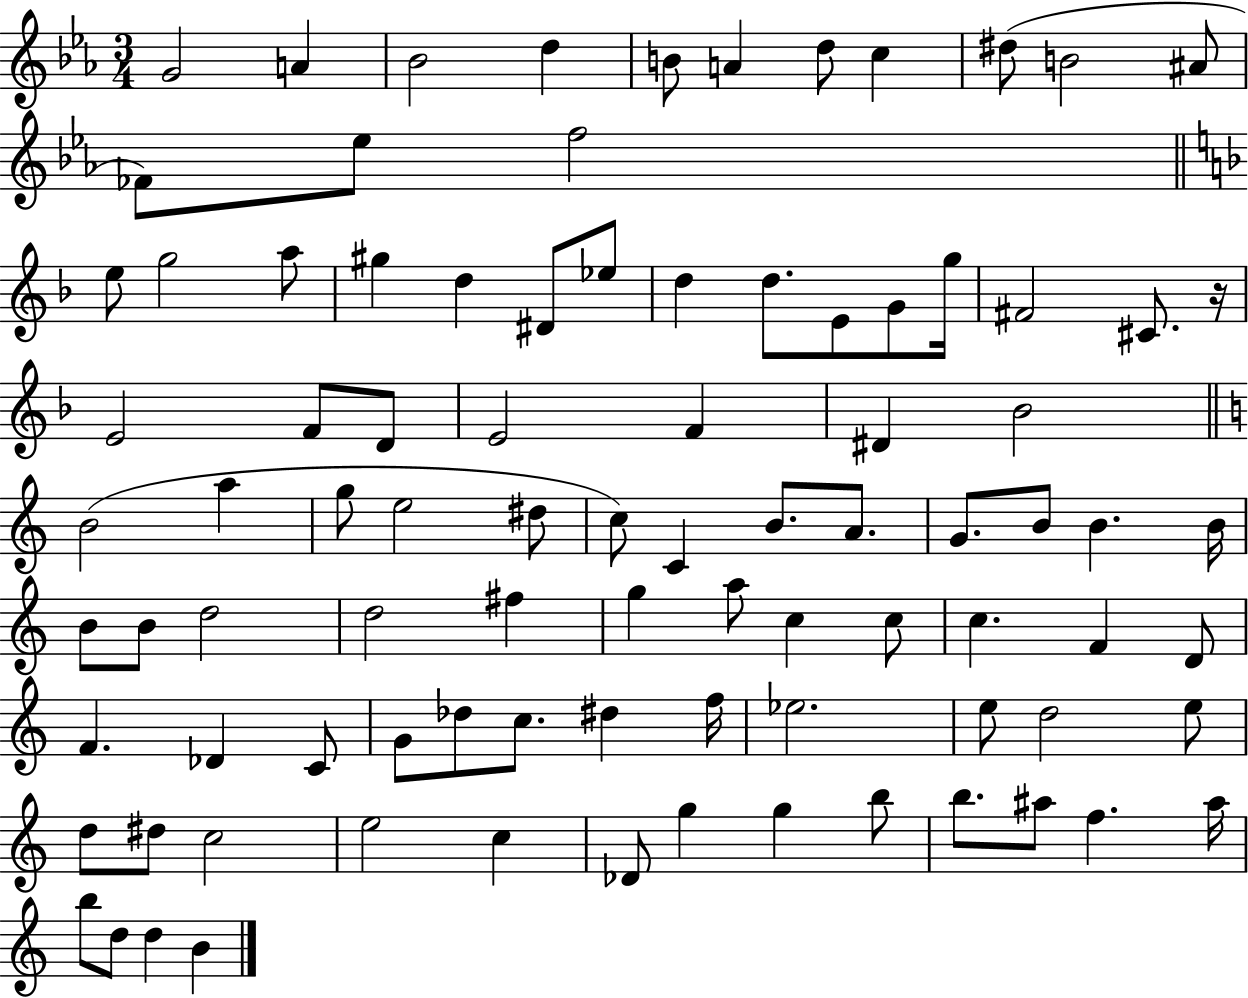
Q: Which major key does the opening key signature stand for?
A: Eb major